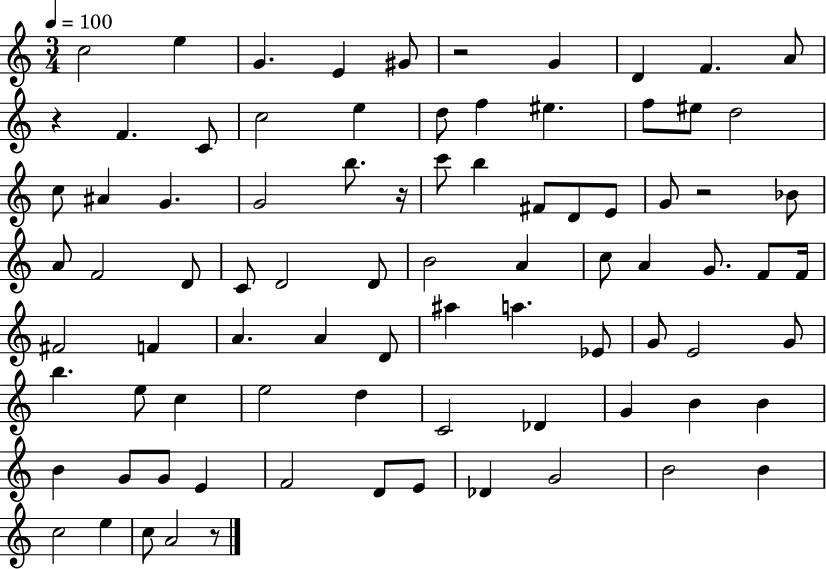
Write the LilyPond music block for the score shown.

{
  \clef treble
  \numericTimeSignature
  \time 3/4
  \key c \major
  \tempo 4 = 100
  c''2 e''4 | g'4. e'4 gis'8 | r2 g'4 | d'4 f'4. a'8 | \break r4 f'4. c'8 | c''2 e''4 | d''8 f''4 eis''4. | f''8 eis''8 d''2 | \break c''8 ais'4 g'4. | g'2 b''8. r16 | c'''8 b''4 fis'8 d'8 e'8 | g'8 r2 bes'8 | \break a'8 f'2 d'8 | c'8 d'2 d'8 | b'2 a'4 | c''8 a'4 g'8. f'8 f'16 | \break fis'2 f'4 | a'4. a'4 d'8 | ais''4 a''4. ees'8 | g'8 e'2 g'8 | \break b''4. e''8 c''4 | e''2 d''4 | c'2 des'4 | g'4 b'4 b'4 | \break b'4 g'8 g'8 e'4 | f'2 d'8 e'8 | des'4 g'2 | b'2 b'4 | \break c''2 e''4 | c''8 a'2 r8 | \bar "|."
}